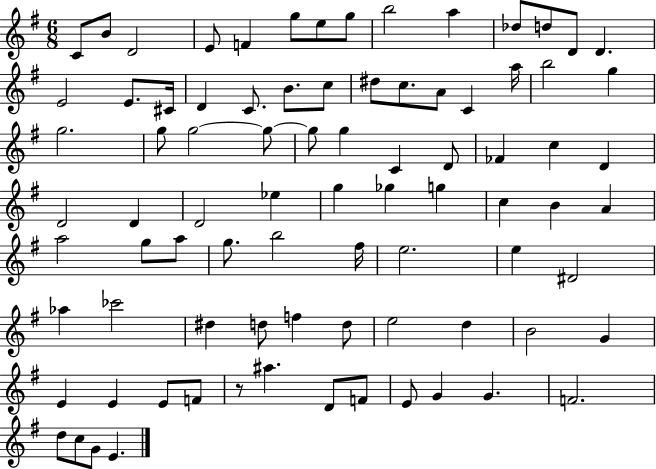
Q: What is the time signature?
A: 6/8